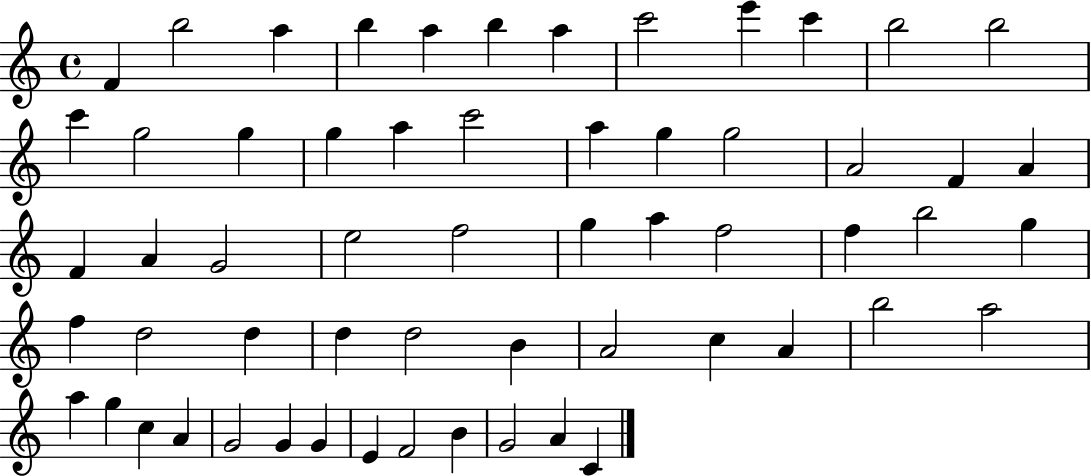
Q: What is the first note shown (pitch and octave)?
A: F4